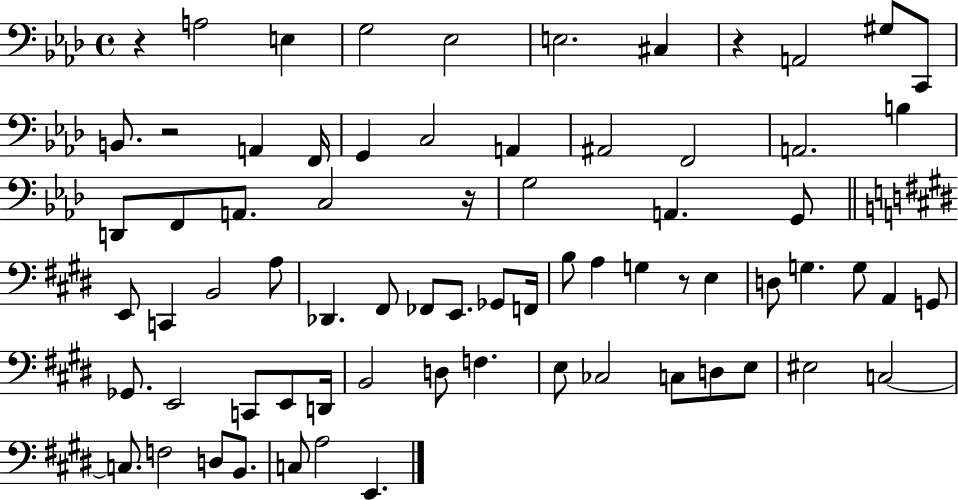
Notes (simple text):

R/q A3/h E3/q G3/h Eb3/h E3/h. C#3/q R/q A2/h G#3/e C2/e B2/e. R/h A2/q F2/s G2/q C3/h A2/q A#2/h F2/h A2/h. B3/q D2/e F2/e A2/e. C3/h R/s G3/h A2/q. G2/e E2/e C2/q B2/h A3/e Db2/q. F#2/e Fb2/e E2/e. Gb2/e F2/s B3/e A3/q G3/q R/e E3/q D3/e G3/q. G3/e A2/q G2/e Gb2/e. E2/h C2/e E2/e D2/s B2/h D3/e F3/q. E3/e Cb3/h C3/e D3/e E3/e E#3/h C3/h C3/e. F3/h D3/e B2/e. C3/e A3/h E2/q.